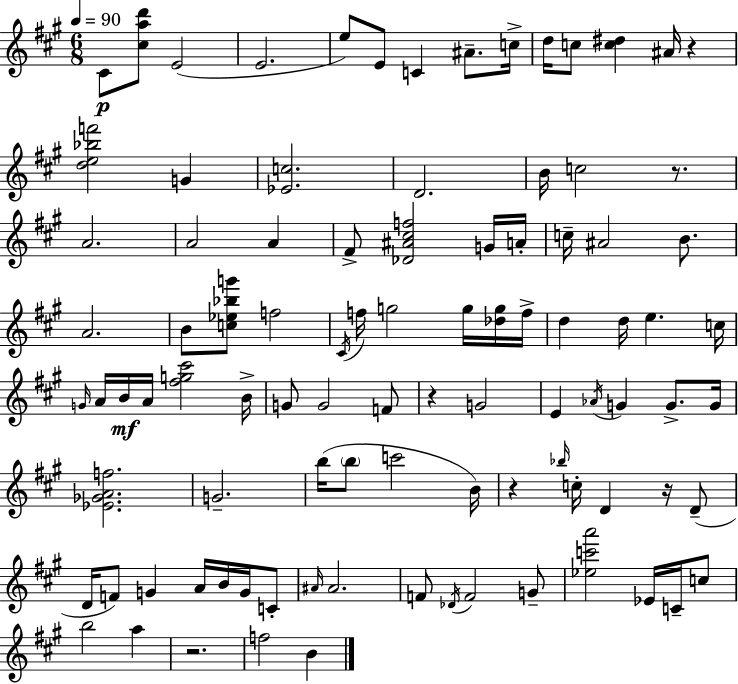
X:1
T:
M:6/8
L:1/8
Q:1/4=90
K:A
!p!C [cad'] (E4 | E6 | e) E =C2 !tenuto!^A3/2 !accent!=c/2 | d/2 =c [=c^d]2 ^A/2 z2 |
[de_b=f']4 =G2 | [_E=c]6 | D6 | B/2 =c4 z3/2 |
A6 | A4 A2 | !accent!F [_D^Ac=f]4 =G/2 .=A/2 | !tenuto!=c/2 ^A4 B3/2 |
A6 | B [=c_e_b=g'] =f4 | {/C/2} =f/2 =g4 =g/2 [_d=g]/2 !accent!=f/2 | d2 d/2 e3 =c/2 |
{=G/2} A/2 !mf!B/2 A/2 [f=gc']4 !accent!B/2 | =G =G4 =F | z2 =G4 | E2 {/_A/2} =G2 !accent!=G3/2 =G/2 |
[_E_GA=f]6 | !tenuto!=G6 | (b/2 b =c'4 B/2) | z2 {_b/2} .=c/2 D2 z/2 (!tenuto!D |
D/2 =F) =G2 A/2 B/2 =G/2 .=C | {^A/2} ^A6 | =F {/_D/2} =F4 !tenuto!=G | [_e=c'a']4 _E/2 !tenuto!=C/2 =c |
b4 a2 | z6 | =f4 B2 |]